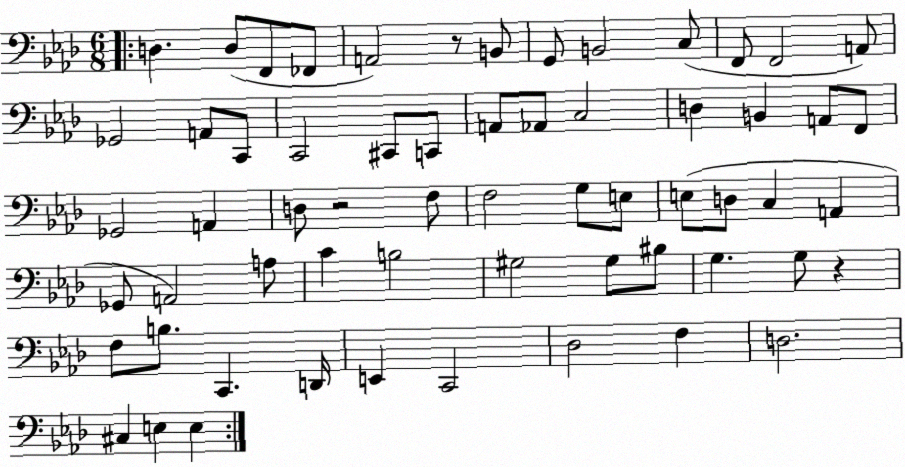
X:1
T:
M:6/8
L:1/8
K:Ab clef=bass
|: =D,3 (=D, F,, _F,, | =A,,4) z =B,, | G,, =B,,4 (C, | F,, F,,4 =A,,) |
_G,,4 =A,, C,, | C,,4 ^C,, =C,, | =A,, _A,, C,4 | =D,2 =B,,2 =A,, F,, |
_G,,4 =A,,2 | =D, z4 F, | F,4 G, =E, | (=E, =D, C,2 =A,,2 |
_G,, =A,,4) =A, | C2 =B,4 | ^G,4 ^G, ^B, | G,3 G, z2 |
F, =B,3/2 C,,3 =D,,/2 | =E,,2 C,,4 | D,4 F,2 | =D,6 |
^C,2 =E,2 =E,2 :|